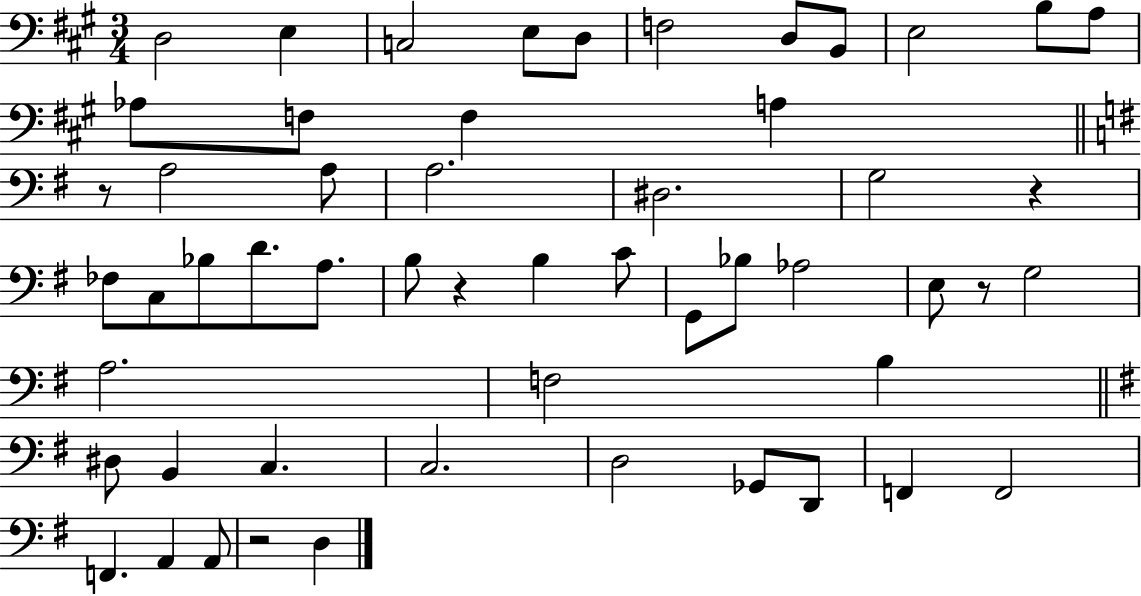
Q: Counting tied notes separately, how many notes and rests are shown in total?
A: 54